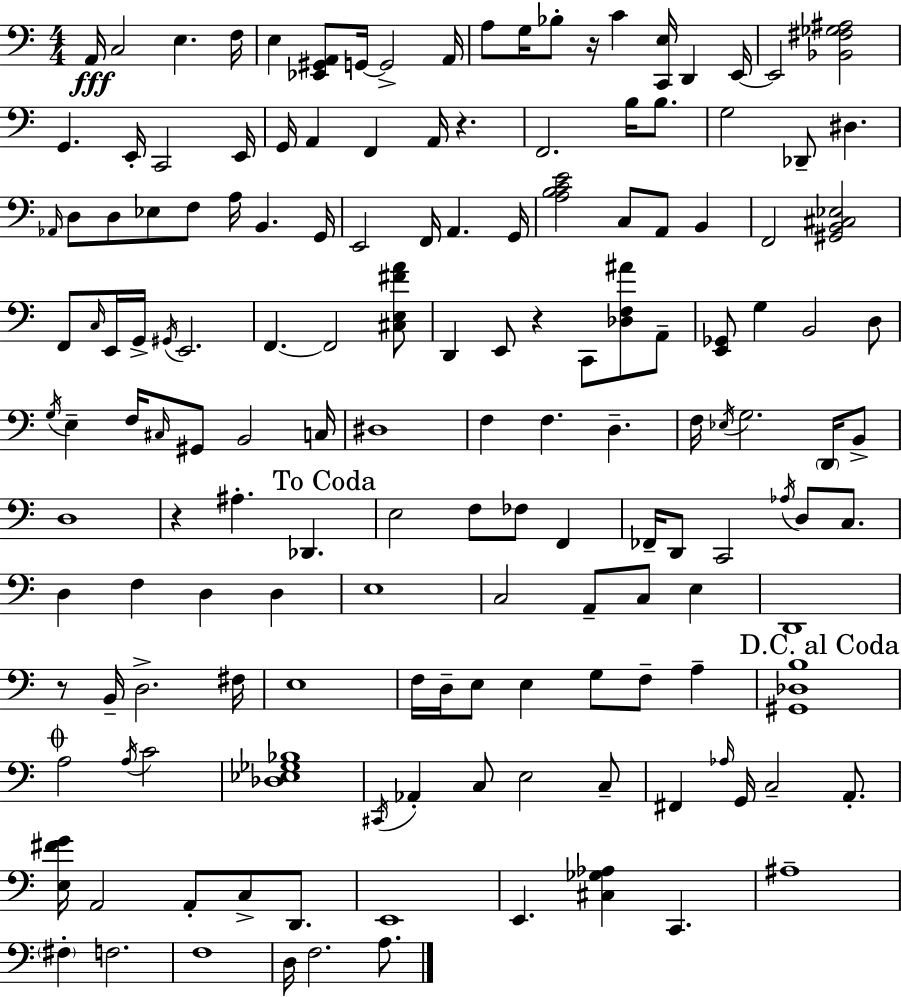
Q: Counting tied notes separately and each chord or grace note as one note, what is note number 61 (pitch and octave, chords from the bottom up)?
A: E2